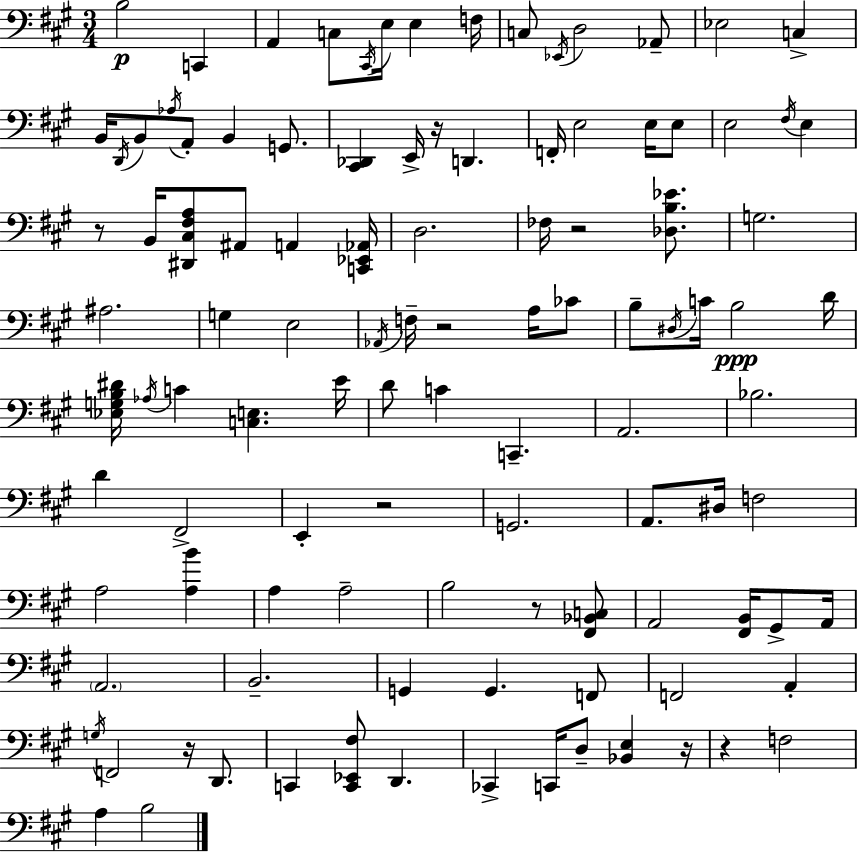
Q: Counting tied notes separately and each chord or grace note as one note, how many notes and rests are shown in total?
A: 108